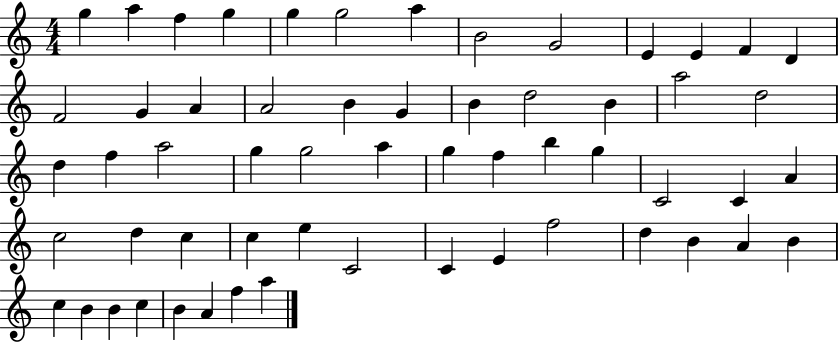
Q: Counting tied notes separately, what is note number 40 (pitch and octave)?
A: C5